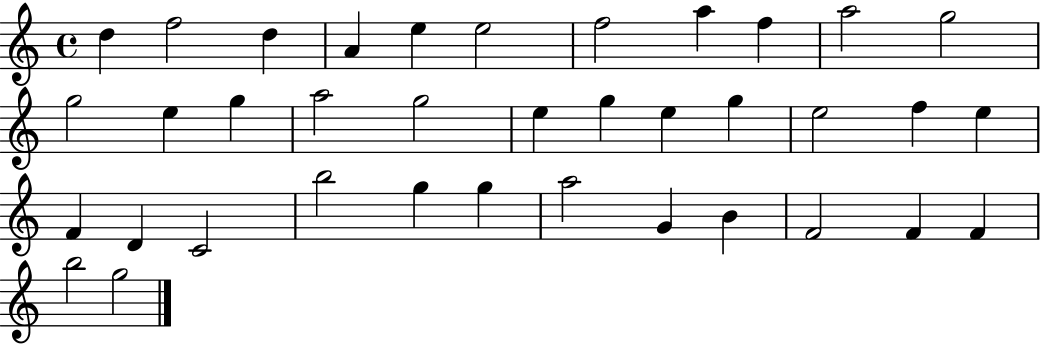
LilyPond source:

{
  \clef treble
  \time 4/4
  \defaultTimeSignature
  \key c \major
  d''4 f''2 d''4 | a'4 e''4 e''2 | f''2 a''4 f''4 | a''2 g''2 | \break g''2 e''4 g''4 | a''2 g''2 | e''4 g''4 e''4 g''4 | e''2 f''4 e''4 | \break f'4 d'4 c'2 | b''2 g''4 g''4 | a''2 g'4 b'4 | f'2 f'4 f'4 | \break b''2 g''2 | \bar "|."
}